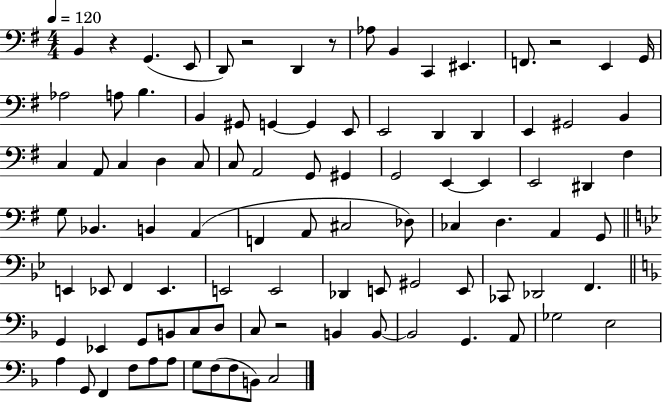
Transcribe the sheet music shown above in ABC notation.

X:1
T:
M:4/4
L:1/8
Q:1/4=120
K:G clef=bass
B,,2 z2 (G,,3 E,, | D,,) z4 D,,2 z | _A, B,,2 C,,2 ^E,,3 | =F,,3/2 z4 E,,2 G,,/2 |
_A,4 =A, B,3 | B,,2 ^G,, =G,,2- =G,,2 E,, | E,,4 D,,2 D,,2 | E,,2 ^G,,4 B,,2 |
C,2 A,, C,2 D,2 C, | C, A,,4 G,, ^G,,2 | G,,4 E,,2- E,,2 | E,,4 ^D,,2 F,2 |
G, _B,,3 =B,,2 (A,,2 | =F,,2 A,, ^C,4 _D,) | _C,2 D,3 A,,2 G,, ||
K:Bb clef=bass
=E,,2 _E,, F,,2 _E,,3 | =E,,4 =E,,4 | _D,,2 =E,, ^G,,4 =E,, | _C,, _D,,4 F,,3 ||
K:F clef=bass
G,,2 _E,,2 G,, =B,, C, D, | C, z4 =B,,2 =B,,- | =B,,4 G,,3 A,, | _G,4 E,4 |
A,2 G,, F,,2 F, A, A, | G, (F, F, =B,,) C,4 |]